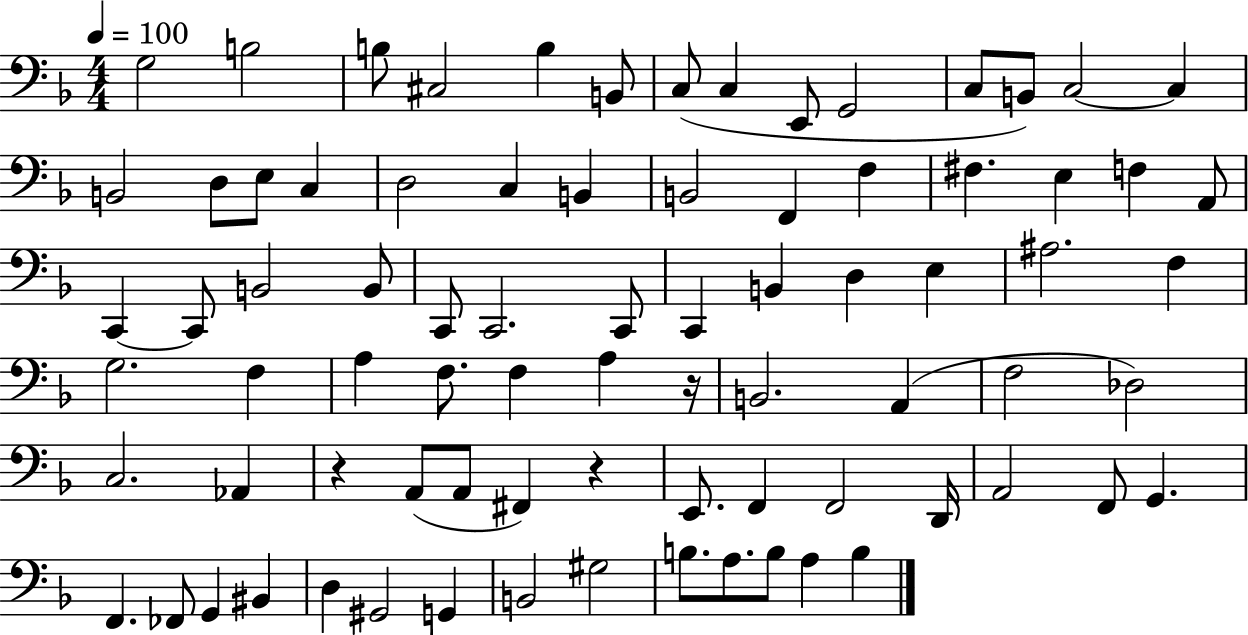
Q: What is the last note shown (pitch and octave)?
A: B3